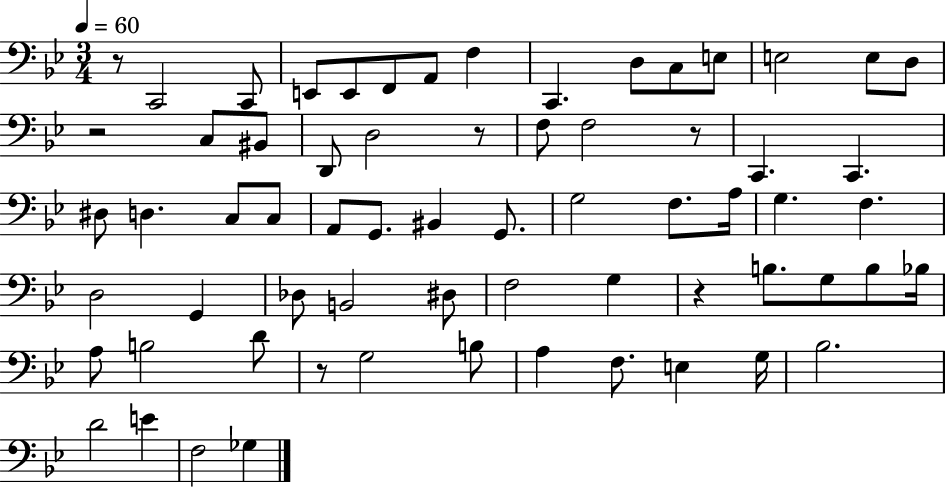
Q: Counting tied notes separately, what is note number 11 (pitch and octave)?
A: E3